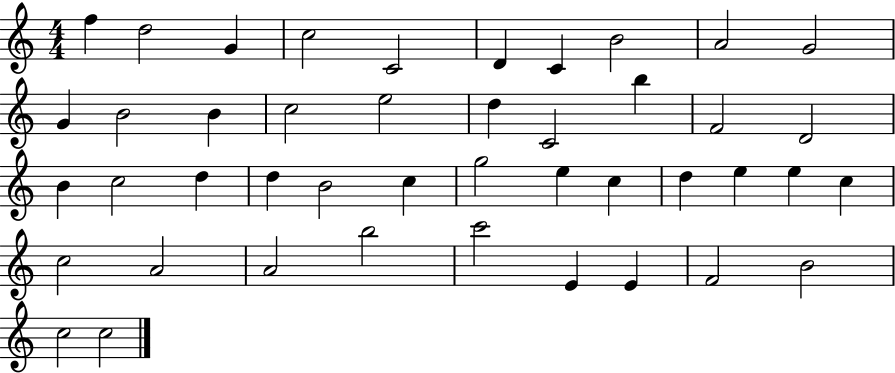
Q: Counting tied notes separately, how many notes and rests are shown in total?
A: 44